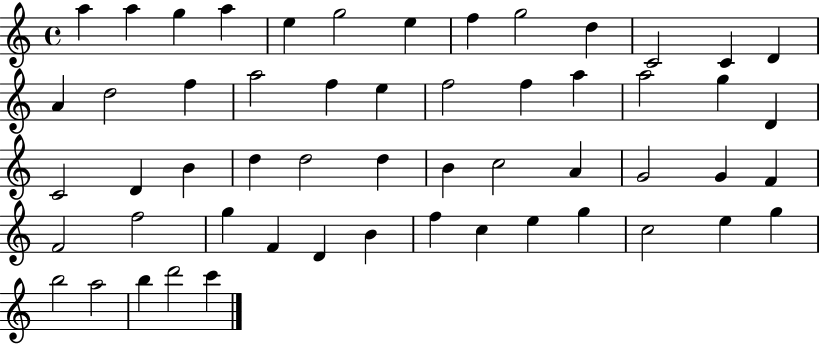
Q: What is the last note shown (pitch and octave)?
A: C6